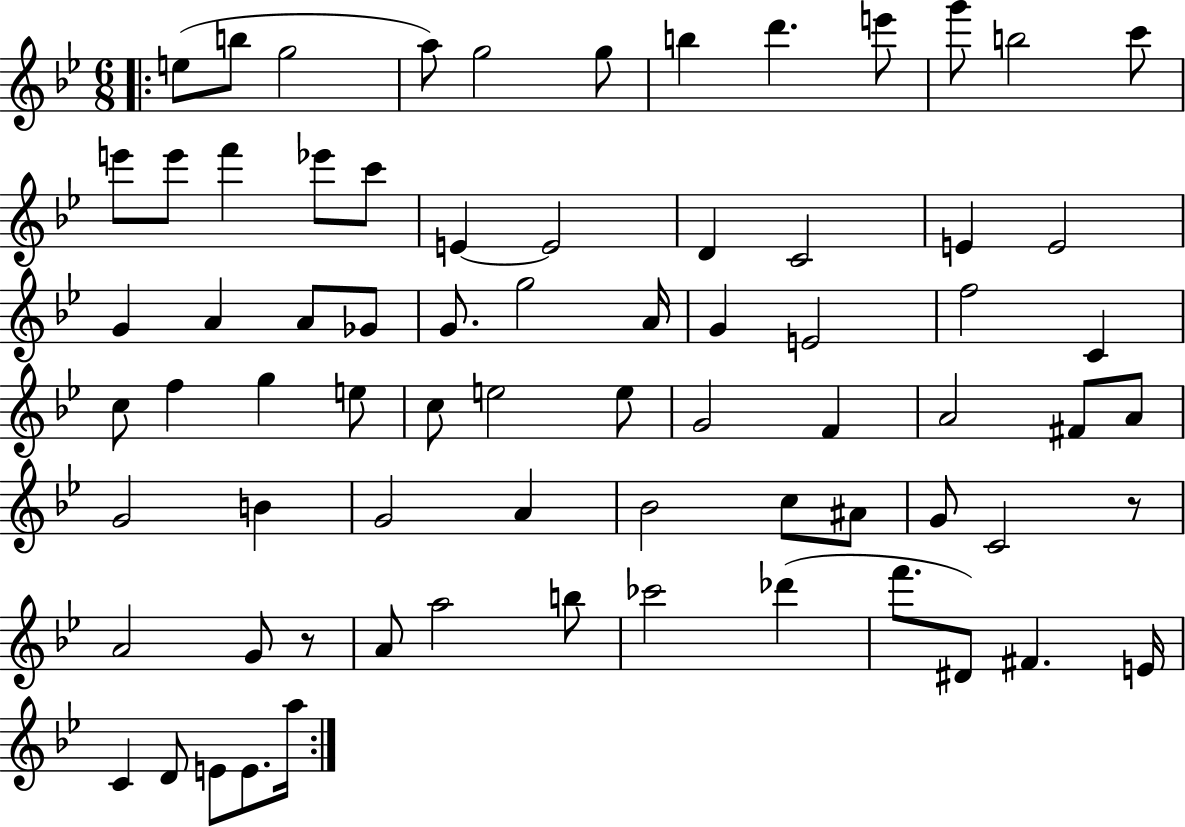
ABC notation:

X:1
T:
M:6/8
L:1/8
K:Bb
|: (=e =b g4 | a) g4 g | =b2 d'3 =e' | g' =b4 c' |
=e' =e' f'2 _e' c' | =E2- =E4 | D2 C4 | =E2 =E4 |
G2 A2 A _G | G3/2 g4 A/2 | G2 =E4 | f4 C2 |
c f2 g2 =e | c =e4 =e | G4 F2 | A4 ^F A |
G4 =B2 | G4 A2 | B4 c ^A | G C4 z |
A4 G z | A a4 =b | _c'4 (_d'2 | f'3/2 ^D) ^F3 =E/2 |
C2 D =E =E3/2 a/2 :|